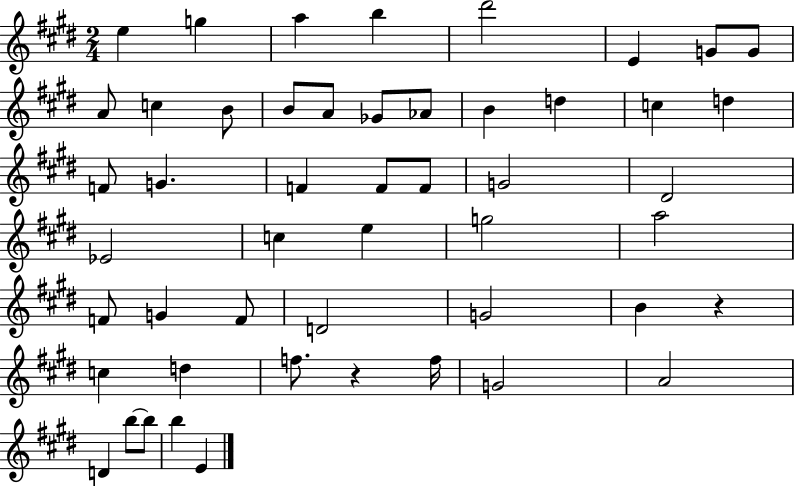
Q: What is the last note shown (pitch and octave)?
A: E4